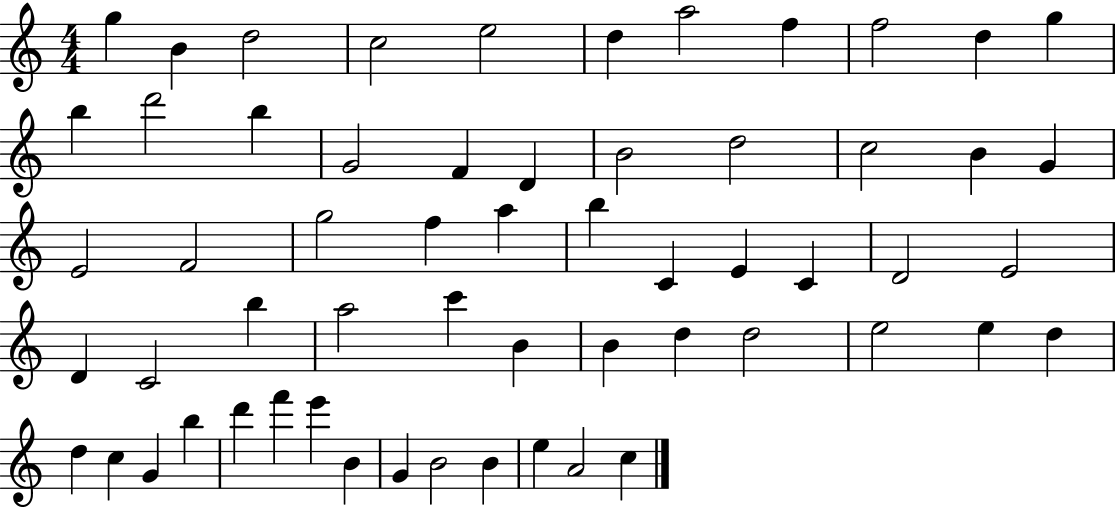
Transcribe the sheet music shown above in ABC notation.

X:1
T:
M:4/4
L:1/8
K:C
g2 B2 d4 | c4 e4 | d2 a4 f2 | f4 d2 g2 |
b2 d'4 b2 | G4 F2 D2 | B4 d4 | c4 B2 G2 |
E4 F4 | g4 f2 a2 | b2 C2 E2 C2 | D4 E4 |
D2 C4 b2 | a4 c'2 B2 | B2 d2 d4 | e4 e2 d2 |
d2 c2 G2 b2 | d'2 f'2 e'2 B2 | G2 B4 B2 | e2 A4 c2 |]